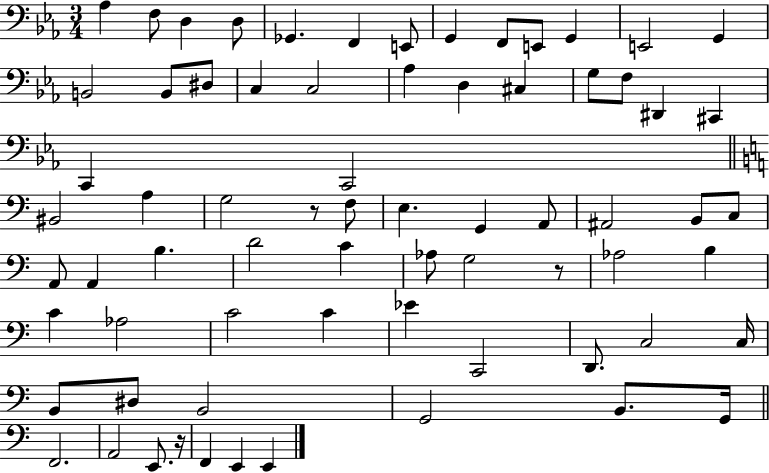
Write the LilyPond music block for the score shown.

{
  \clef bass
  \numericTimeSignature
  \time 3/4
  \key ees \major
  aes4 f8 d4 d8 | ges,4. f,4 e,8 | g,4 f,8 e,8 g,4 | e,2 g,4 | \break b,2 b,8 dis8 | c4 c2 | aes4 d4 cis4 | g8 f8 dis,4 cis,4 | \break c,4 c,2 | \bar "||" \break \key c \major bis,2 a4 | g2 r8 f8 | e4. g,4 a,8 | ais,2 b,8 c8 | \break a,8 a,4 b4. | d'2 c'4 | aes8 g2 r8 | aes2 b4 | \break c'4 aes2 | c'2 c'4 | ees'4 c,2 | d,8. c2 c16 | \break b,8 dis8 b,2 | g,2 b,8. g,16 | \bar "||" \break \key c \major f,2. | a,2 e,8. r16 | f,4 e,4 e,4 | \bar "|."
}